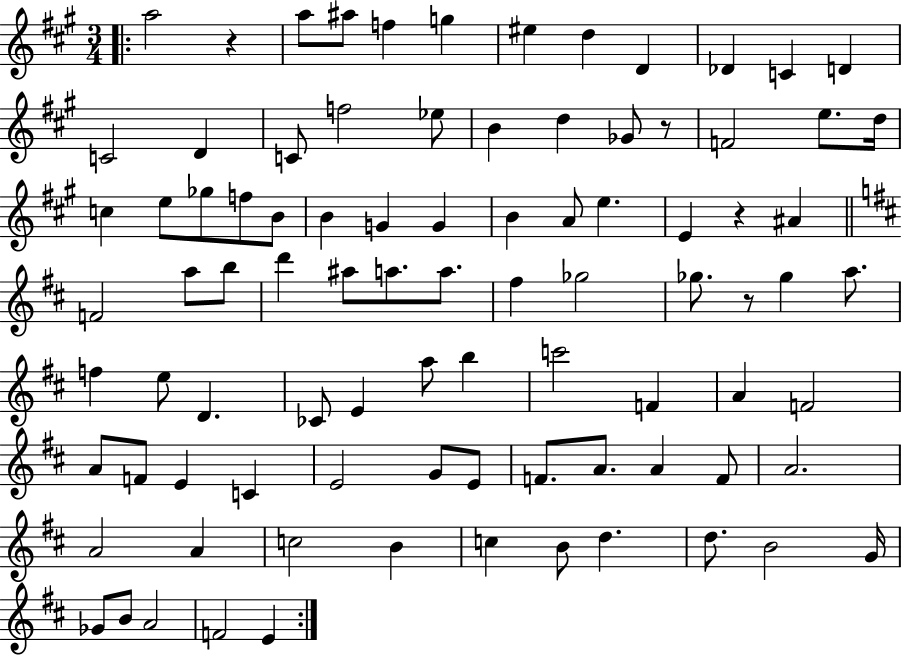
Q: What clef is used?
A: treble